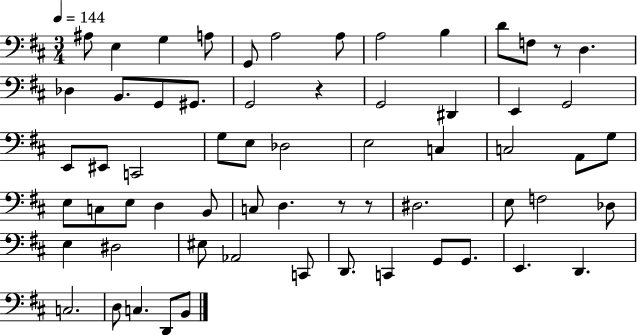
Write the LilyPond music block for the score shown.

{
  \clef bass
  \numericTimeSignature
  \time 3/4
  \key d \major
  \tempo 4 = 144
  ais8 e4 g4 a8 | g,8 a2 a8 | a2 b4 | d'8 f8 r8 d4. | \break des4 b,8. g,8 gis,8. | g,2 r4 | g,2 dis,4 | e,4 g,2 | \break e,8 eis,8 c,2 | g8 e8 des2 | e2 c4 | c2 a,8 g8 | \break e8 c8 e8 d4 b,8 | c8 d4. r8 r8 | dis2. | e8 f2 des8 | \break e4 dis2 | eis8 aes,2 c,8 | d,8. c,4 g,8 g,8. | e,4. d,4. | \break c2. | d8 c4. d,8 b,8 | \bar "|."
}